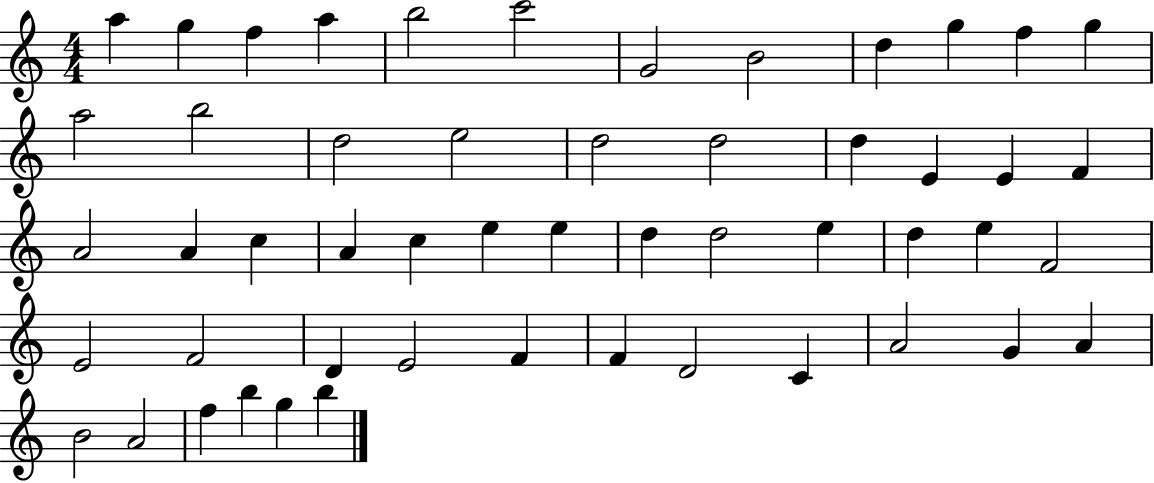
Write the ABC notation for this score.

X:1
T:
M:4/4
L:1/8
K:C
a2 g2 f2 a2 | b4 c'4 | G4 B4 | d2 g2 f2 g2 |
a4 b4 | d4 e4 | d4 d4 | d2 E2 E2 F2 |
A4 A2 c2 | A2 c2 e2 e2 | d2 d4 e2 | d2 e2 F4 |
E4 F4 | D2 E4 F2 | F2 D4 C2 | A4 G2 A2 |
B4 A4 | f2 b2 g2 b2 |]